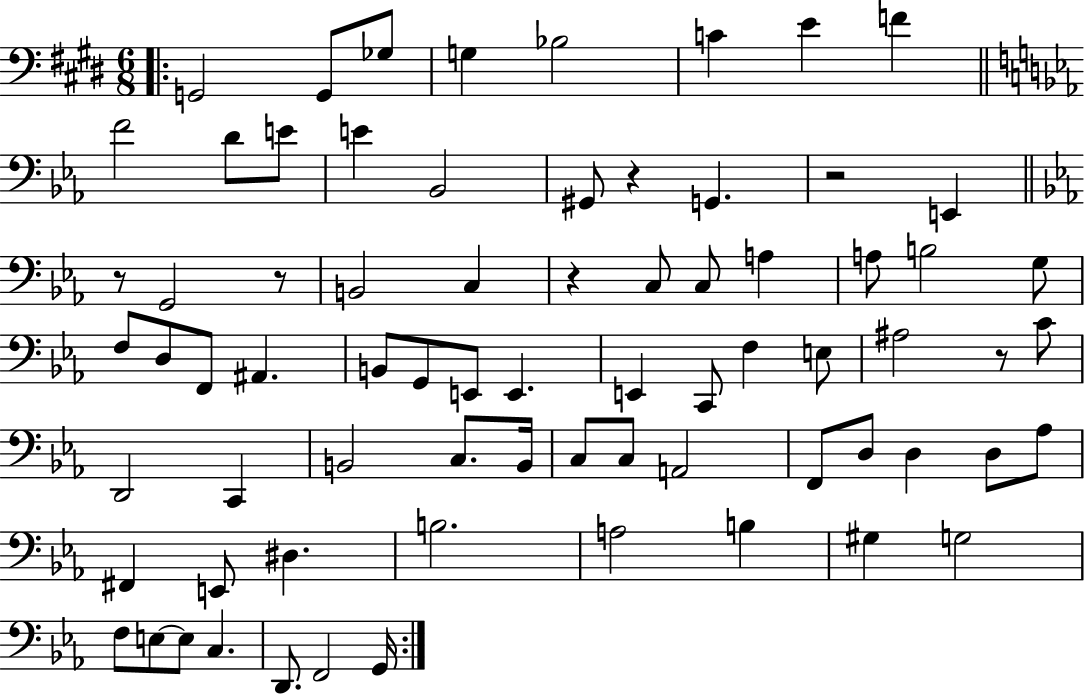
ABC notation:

X:1
T:
M:6/8
L:1/8
K:E clef=bass
|: =G,,4 =G,, _G, | =G,2 _B,4 | =C2 E2 =F2 ||
K:Cm clef=bass
F4 D =E | =E2 B,,4 | ^G,, z2 =G,,3 | z4 =E,,2 ||
K:Eb clef=bass
z G,,4 z | =B,,4 C,2 | z2 C, C, =A,2 | =A, =B,4 G, |
F, D, F,, ^A,,3 | =B,, G,, =E,, =E,,3 | =E,,2 C,, F,2 =E, | ^A,4 z C |
D,,4 C,,2 | =B,,4 C,3/2 =B,,/2 | C, C, =A,,4 | F,, D, D,2 D, A, |
^F,,2 =E,, ^D,3 | =B,6 | =A,4 =B,2 | ^G,2 =G,4 |
F, =E,- =E, C,3 | D,,3/2 F,,4 G,,/2 :|